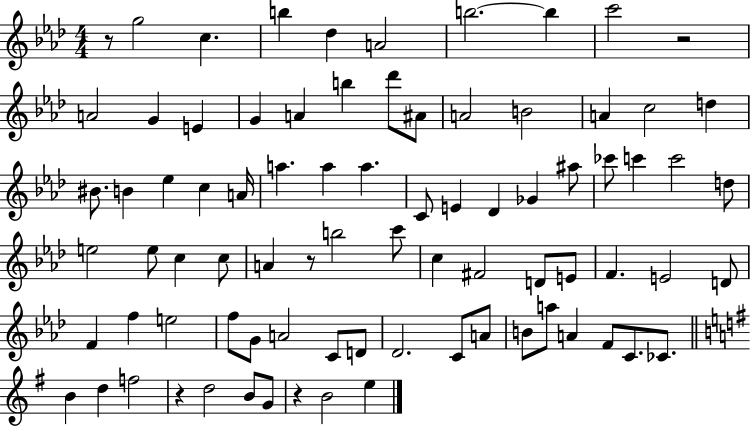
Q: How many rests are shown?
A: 5